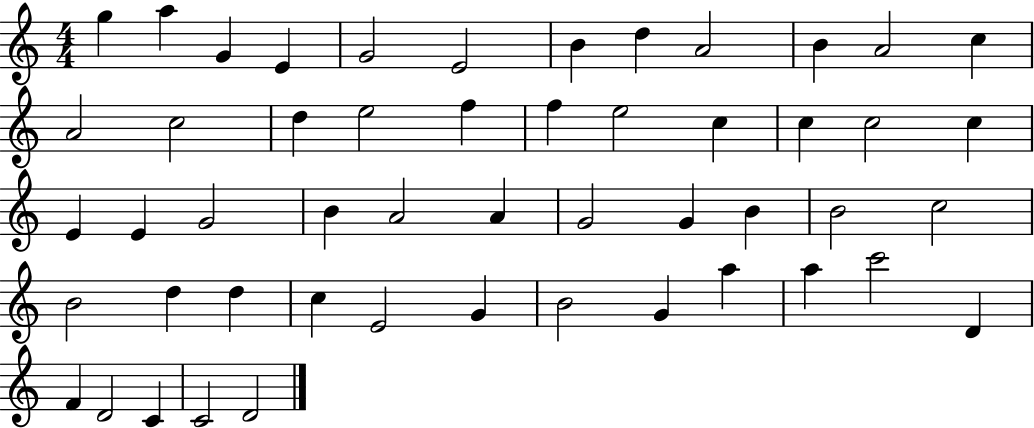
{
  \clef treble
  \numericTimeSignature
  \time 4/4
  \key c \major
  g''4 a''4 g'4 e'4 | g'2 e'2 | b'4 d''4 a'2 | b'4 a'2 c''4 | \break a'2 c''2 | d''4 e''2 f''4 | f''4 e''2 c''4 | c''4 c''2 c''4 | \break e'4 e'4 g'2 | b'4 a'2 a'4 | g'2 g'4 b'4 | b'2 c''2 | \break b'2 d''4 d''4 | c''4 e'2 g'4 | b'2 g'4 a''4 | a''4 c'''2 d'4 | \break f'4 d'2 c'4 | c'2 d'2 | \bar "|."
}